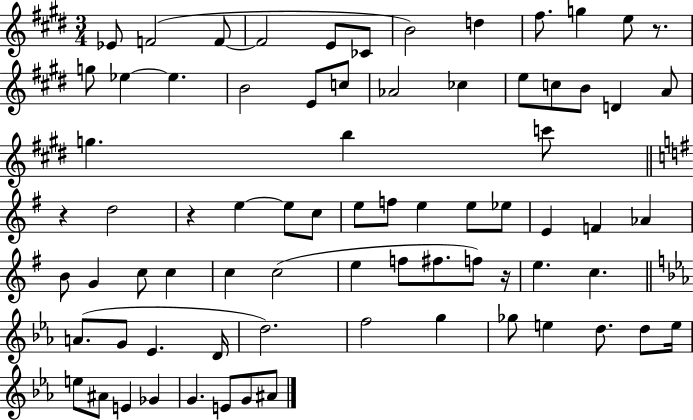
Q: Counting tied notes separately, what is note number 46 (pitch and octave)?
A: E5